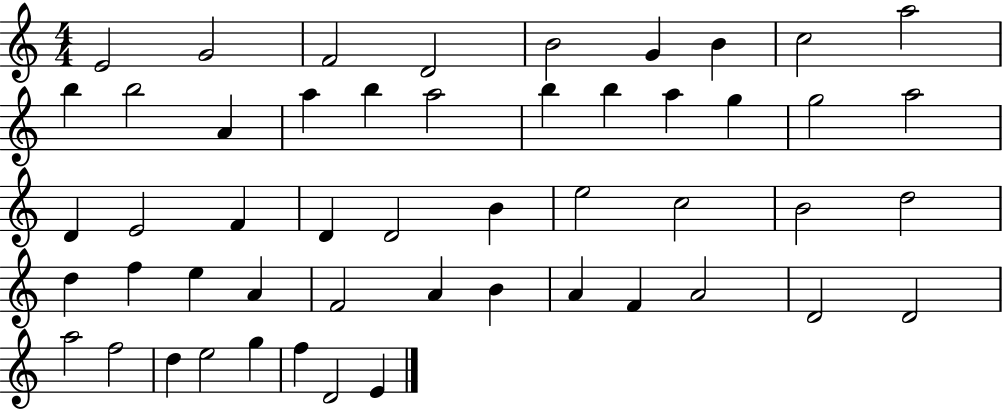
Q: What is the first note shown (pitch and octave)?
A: E4